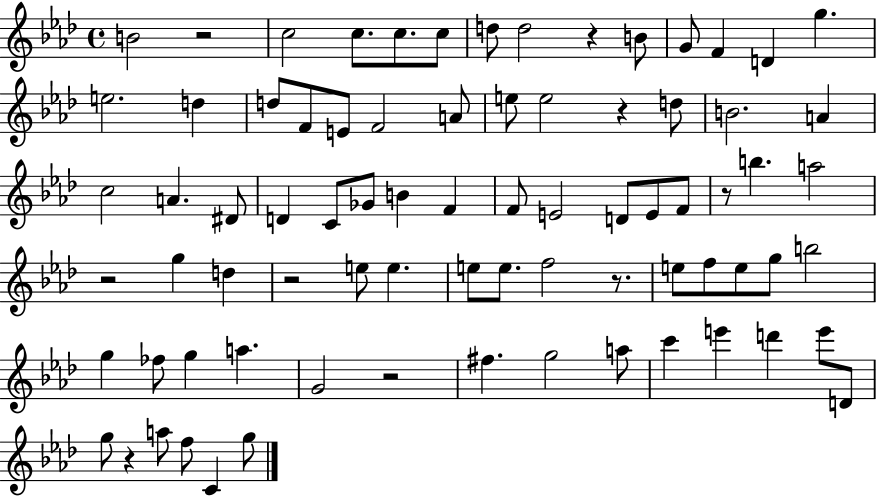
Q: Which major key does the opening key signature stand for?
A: Ab major